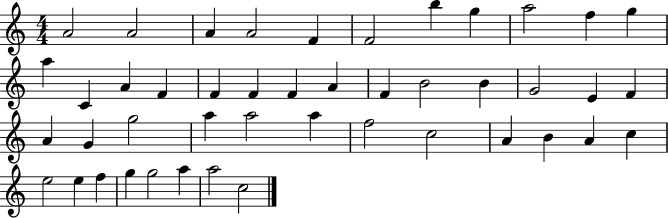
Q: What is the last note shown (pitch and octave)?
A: C5